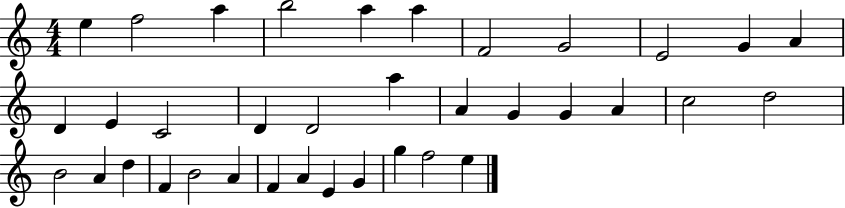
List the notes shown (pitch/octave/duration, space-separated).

E5/q F5/h A5/q B5/h A5/q A5/q F4/h G4/h E4/h G4/q A4/q D4/q E4/q C4/h D4/q D4/h A5/q A4/q G4/q G4/q A4/q C5/h D5/h B4/h A4/q D5/q F4/q B4/h A4/q F4/q A4/q E4/q G4/q G5/q F5/h E5/q